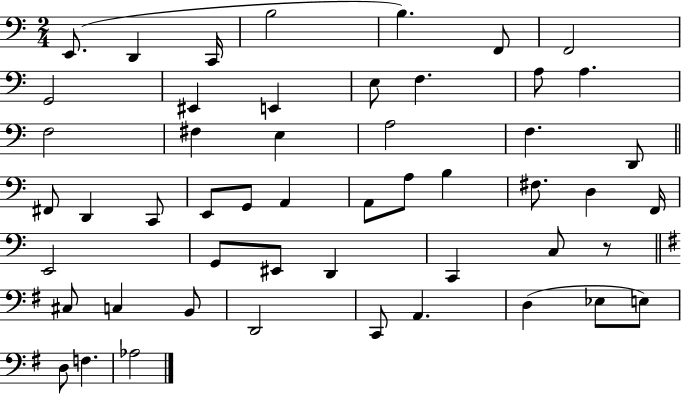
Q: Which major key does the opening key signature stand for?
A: C major